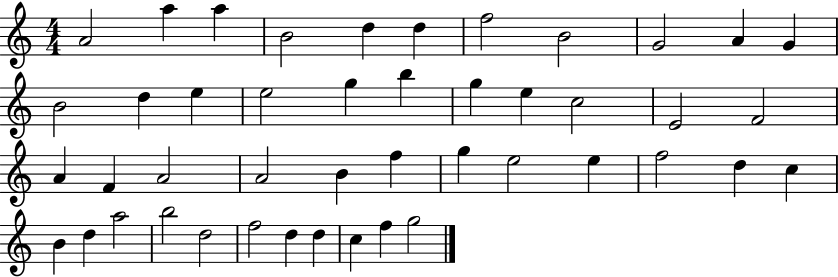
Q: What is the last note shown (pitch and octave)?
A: G5